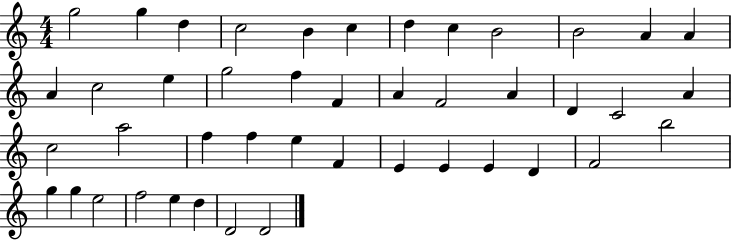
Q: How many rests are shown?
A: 0